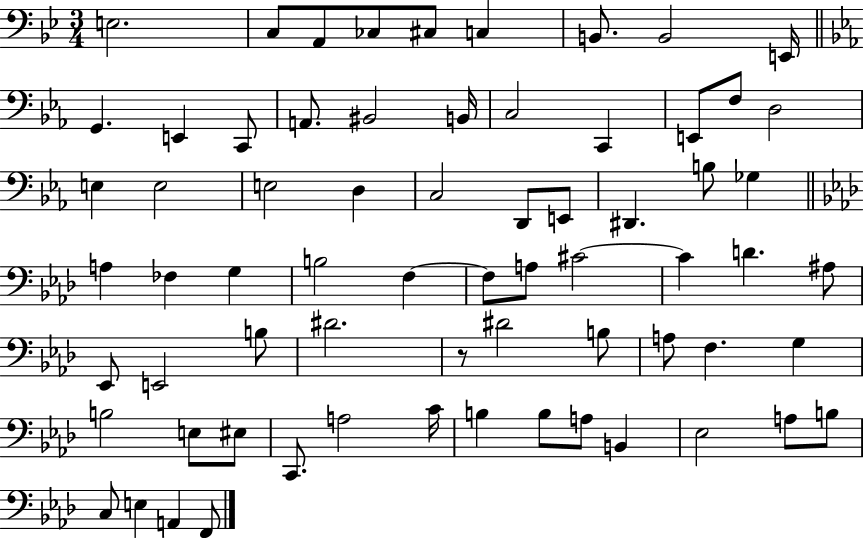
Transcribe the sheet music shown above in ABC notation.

X:1
T:
M:3/4
L:1/8
K:Bb clef=bass
=E,6 | C, A,, _C, ^C, =C,2 | =B,,3/2 =B,,4 =E,,/2 ||
K:Cm clef=bass
G,,3 =E,,2 C,, | =A,,3/2 ^B,,4 =B,,/2 | C,4 C,,2 | =E,, F, D,4 |
=E,2 =E,4 | =E,4 D,2 | C,4 D,, =E,, | ^D,,3 =B, _G,2 ||
K:Ab clef=bass
=A,2 _F,2 G,2 | =B,4 F,2- | F, =A, ^C4- | ^C2 =D3 ^A, |
E,, =E,,4 =B, | ^D6 | z ^D4 =B, | =A, F,3 G,2 |
=B,4 =E, ^E, | C,,3/2 =A,4 C/2 | =B,2 =B, =A, =B,,2 | E,4 =A, =B, |
C, =E,2 =A,,2 F,, |]